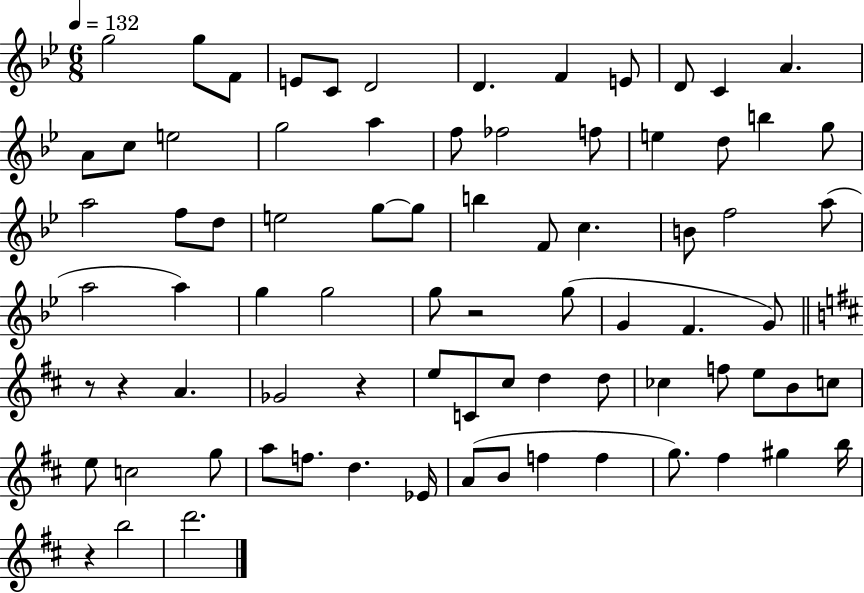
{
  \clef treble
  \numericTimeSignature
  \time 6/8
  \key bes \major
  \tempo 4 = 132
  g''2 g''8 f'8 | e'8 c'8 d'2 | d'4. f'4 e'8 | d'8 c'4 a'4. | \break a'8 c''8 e''2 | g''2 a''4 | f''8 fes''2 f''8 | e''4 d''8 b''4 g''8 | \break a''2 f''8 d''8 | e''2 g''8~ g''8 | b''4 f'8 c''4. | b'8 f''2 a''8( | \break a''2 a''4) | g''4 g''2 | g''8 r2 g''8( | g'4 f'4. g'8) | \break \bar "||" \break \key b \minor r8 r4 a'4. | ges'2 r4 | e''8 c'8 cis''8 d''4 d''8 | ces''4 f''8 e''8 b'8 c''8 | \break e''8 c''2 g''8 | a''8 f''8. d''4. ees'16 | a'8( b'8 f''4 f''4 | g''8.) fis''4 gis''4 b''16 | \break r4 b''2 | d'''2. | \bar "|."
}